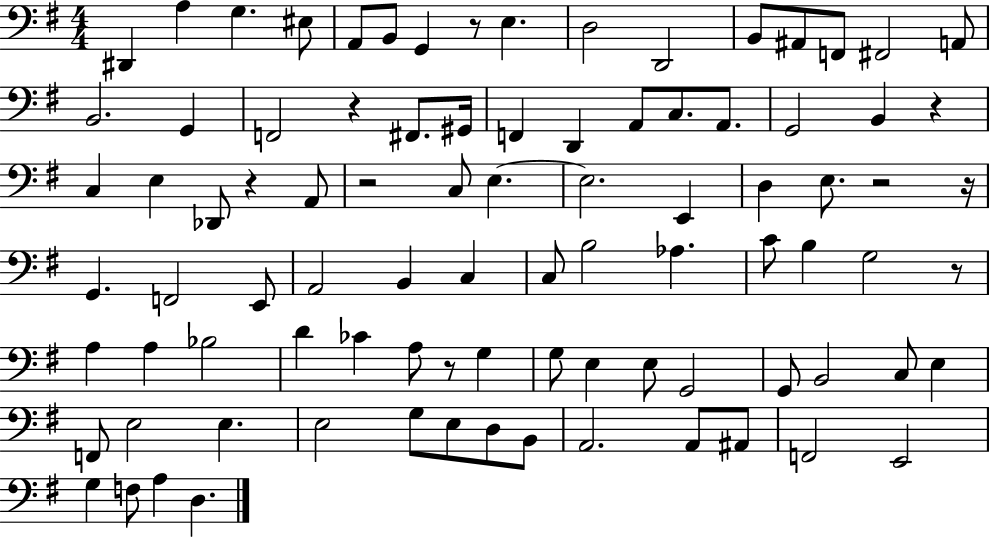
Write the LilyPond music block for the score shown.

{
  \clef bass
  \numericTimeSignature
  \time 4/4
  \key g \major
  dis,4 a4 g4. eis8 | a,8 b,8 g,4 r8 e4. | d2 d,2 | b,8 ais,8 f,8 fis,2 a,8 | \break b,2. g,4 | f,2 r4 fis,8. gis,16 | f,4 d,4 a,8 c8. a,8. | g,2 b,4 r4 | \break c4 e4 des,8 r4 a,8 | r2 c8 e4.~ | e2. e,4 | d4 e8. r2 r16 | \break g,4. f,2 e,8 | a,2 b,4 c4 | c8 b2 aes4. | c'8 b4 g2 r8 | \break a4 a4 bes2 | d'4 ces'4 a8 r8 g4 | g8 e4 e8 g,2 | g,8 b,2 c8 e4 | \break f,8 e2 e4. | e2 g8 e8 d8 b,8 | a,2. a,8 ais,8 | f,2 e,2 | \break g4 f8 a4 d4. | \bar "|."
}